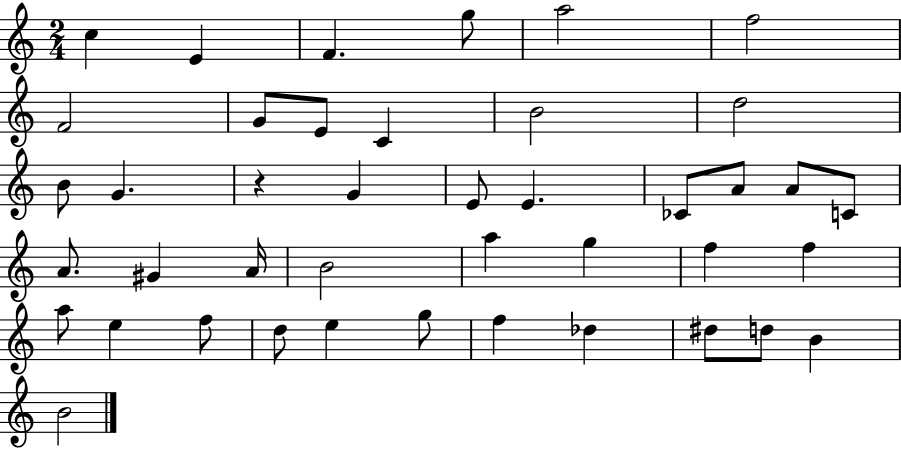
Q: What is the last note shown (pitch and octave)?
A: B4